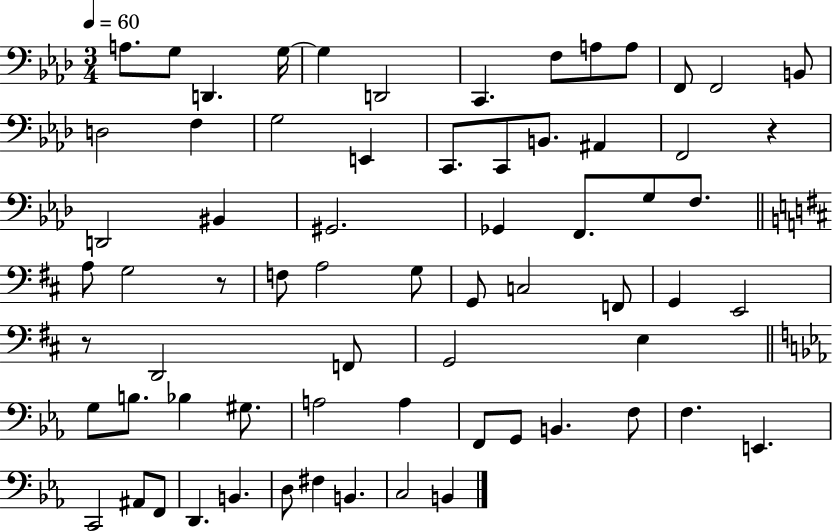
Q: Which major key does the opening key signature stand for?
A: Ab major